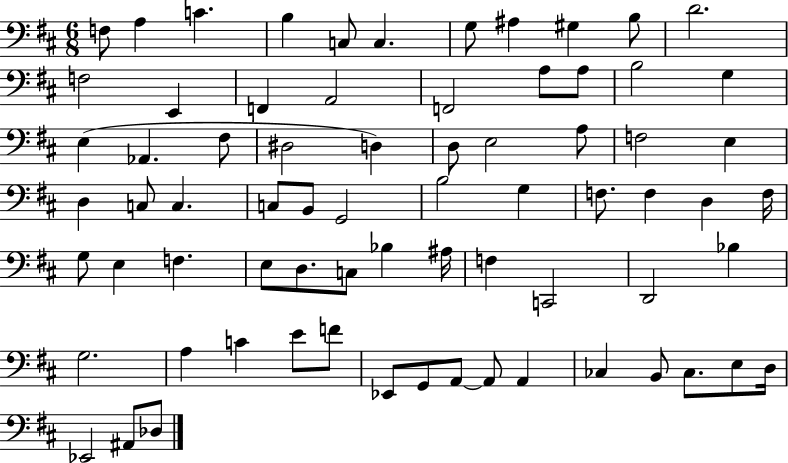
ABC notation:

X:1
T:
M:6/8
L:1/8
K:D clef=bass
=F, A,2 =C3 | B,2 =C, =C,3 | G, ^A,2 ^G,2 B, | D6 |
=F,4 E,,2 | =F,,2 A,,4 | =F,,4 A, A, | B,4 G,2 |
(E,2 _A,,3 F, | ^D,4 =D,2) | D, E,4 A, | =F,4 E,2 |
D,2 =C, =C,3 | =C, B,, G,,4 | B,4 G,2 | =F,3/2 =F,2 D,2 =F,/2 |
G, E,2 =F,3 | E, D,3/2 =C, _B,2 ^A,/2 | =F,2 =C,,4 | D,,4 _B,2 |
G,6 | A,2 =C2 E =F | _E,, G,, A,,- A,, A,,2 | _C,2 B,, _C,3/2 E, D,/2 |
_E,,4 ^A,, _D, |]